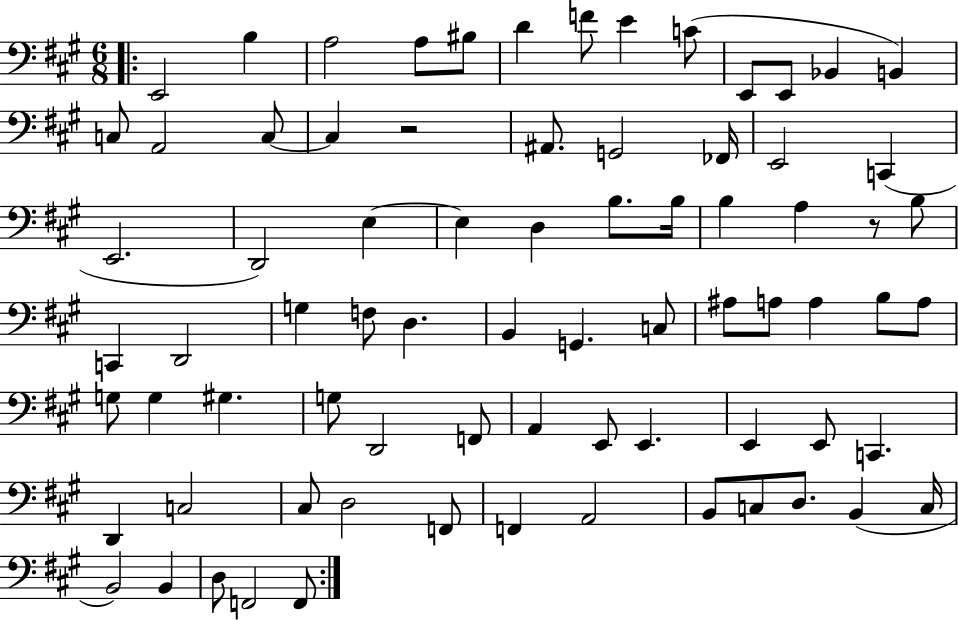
X:1
T:
M:6/8
L:1/8
K:A clef=bass
|: E,,4 B,2 | A,4 A, ^B, | D2 =F E2 (=C | E,, E,, _B,,2 =B,,2) |
=C, A,,4 =C,- | =C,2 z4 | ^A,,3/2 =G,,4 _F,,/2 | E,,4 (=C,,2 |
E,,6 | D,,4) E,2- | E,2 D,2 B,3/2 B,/2 | B,2 A,2 z B, |
=C,,2 D,,4 | =G,2 =F, D,3 | B,,2 =G,,3 =C, | ^A, =A, =A,2 B, =A, |
=G, =G,2 ^G,3 | =G, D,,4 =F,, | A,,2 E,, E,,3 | E,,2 E,, =C,,3 |
D,,2 =C,4 | C, D,4 =F,, | =F,,2 A,,4 | B,, =C, D,3/2 (B,,2 =C,/2 |
B,,4) B,,2 | D, =F,,4 =F,, :|